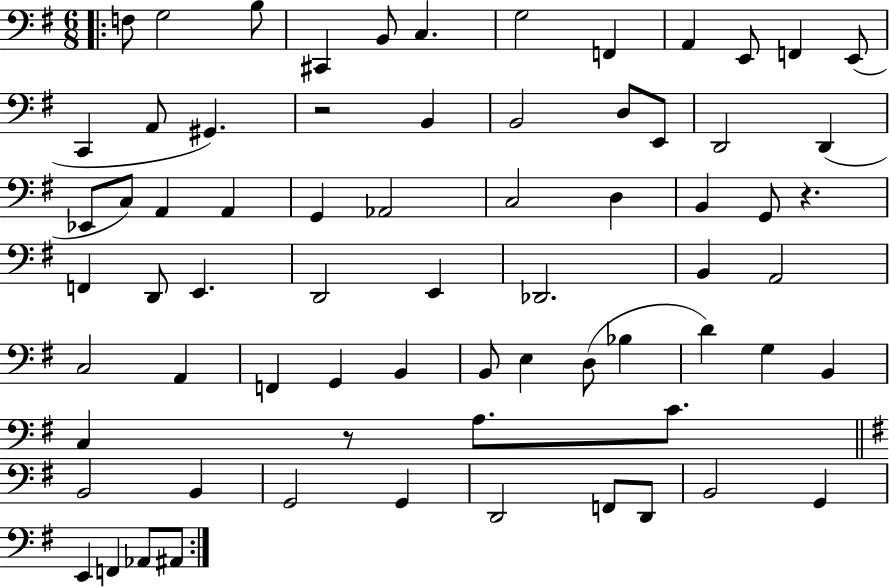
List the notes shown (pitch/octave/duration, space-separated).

F3/e G3/h B3/e C#2/q B2/e C3/q. G3/h F2/q A2/q E2/e F2/q E2/e C2/q A2/e G#2/q. R/h B2/q B2/h D3/e E2/e D2/h D2/q Eb2/e C3/e A2/q A2/q G2/q Ab2/h C3/h D3/q B2/q G2/e R/q. F2/q D2/e E2/q. D2/h E2/q Db2/h. B2/q A2/h C3/h A2/q F2/q G2/q B2/q B2/e E3/q D3/e Bb3/q D4/q G3/q B2/q C3/q R/e A3/e. C4/e. B2/h B2/q G2/h G2/q D2/h F2/e D2/e B2/h G2/q E2/q F2/q Ab2/e A#2/e